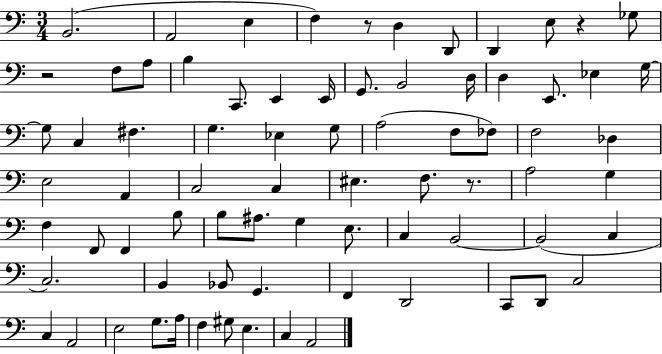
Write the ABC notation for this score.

X:1
T:
M:3/4
L:1/8
K:C clef=bass
(B,,6 | A,,4 E,2 | F,2) z D,2 D,, | D,,2 E, z2 _G, |
z4 F, A, | B,2 C,,3/2 E,,2 E,,/2 | G,,3/2 B,,4 D,/2 | D,2 E,,3/2 _E,2 G,/2- |
G, C,2 ^F,3 | G,3 _E,2 G, | (A,4 F, _F,) | F,4 _D,2 |
E,4 A,,2 | C,4 C,2 | ^E,3 F,3/2 z3/2 | A,4 G,2 |
F,2 F,, F,,2 B, | B, ^A,3/2 G,2 E,3/2 | C,2 B,,4- | (B,,4 C,2 |
C,6) | B,,2 _B,, G,,3 | F,,2 D,,4 | C,, D,, C,4 |
C,2 A,,4 | E,4 G,3/2 A,/2 | F,2 ^G, E,3 | C,2 A,,4 |]